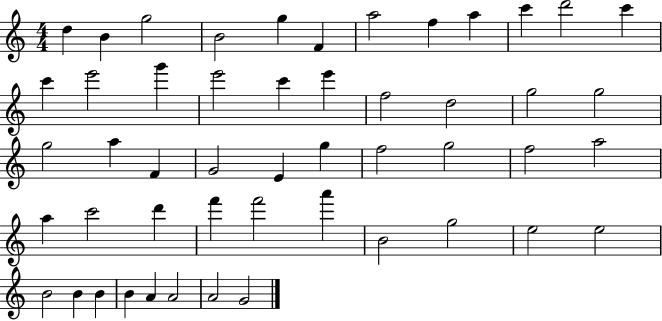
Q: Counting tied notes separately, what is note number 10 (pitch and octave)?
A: C6